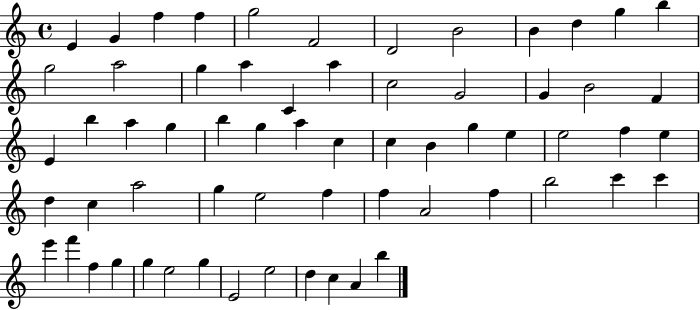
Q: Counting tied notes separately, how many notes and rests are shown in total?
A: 63